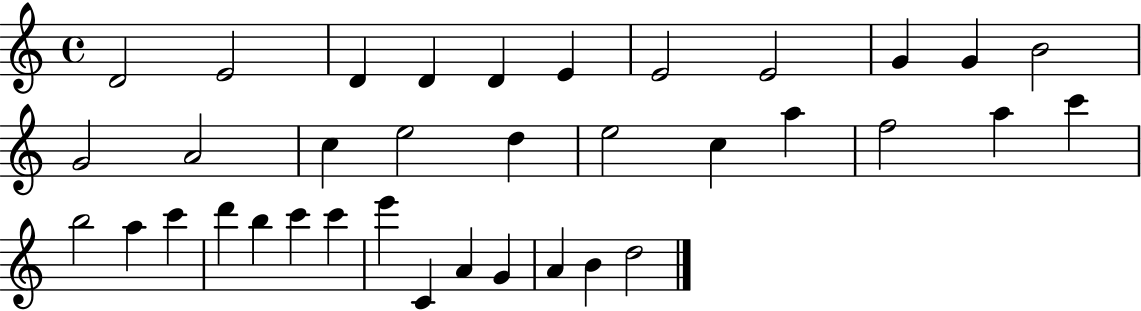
{
  \clef treble
  \time 4/4
  \defaultTimeSignature
  \key c \major
  d'2 e'2 | d'4 d'4 d'4 e'4 | e'2 e'2 | g'4 g'4 b'2 | \break g'2 a'2 | c''4 e''2 d''4 | e''2 c''4 a''4 | f''2 a''4 c'''4 | \break b''2 a''4 c'''4 | d'''4 b''4 c'''4 c'''4 | e'''4 c'4 a'4 g'4 | a'4 b'4 d''2 | \break \bar "|."
}